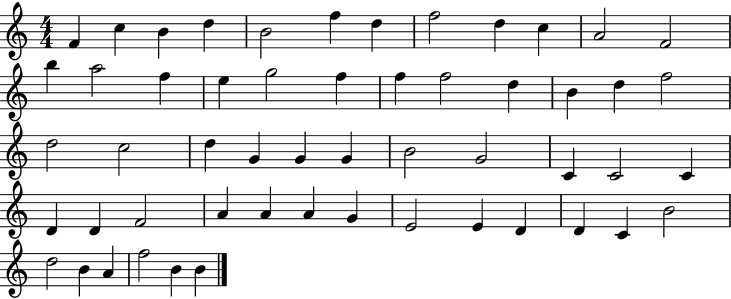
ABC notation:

X:1
T:
M:4/4
L:1/8
K:C
F2 c2 B2 d2 | B4 f2 d2 | f4 d2 c2 | A4 F4 |
b2 a4 f2 | e2 g4 f2 | f2 f4 d2 | B2 d2 f4 |
d4 c4 | d2 G2 G2 G2 | B4 G4 | C2 C4 C2 |
D2 D2 F4 | A2 A2 A2 G2 | E4 E2 D2 | D2 C2 B4 |
d4 B2 A2 | f4 B2 B2 |]